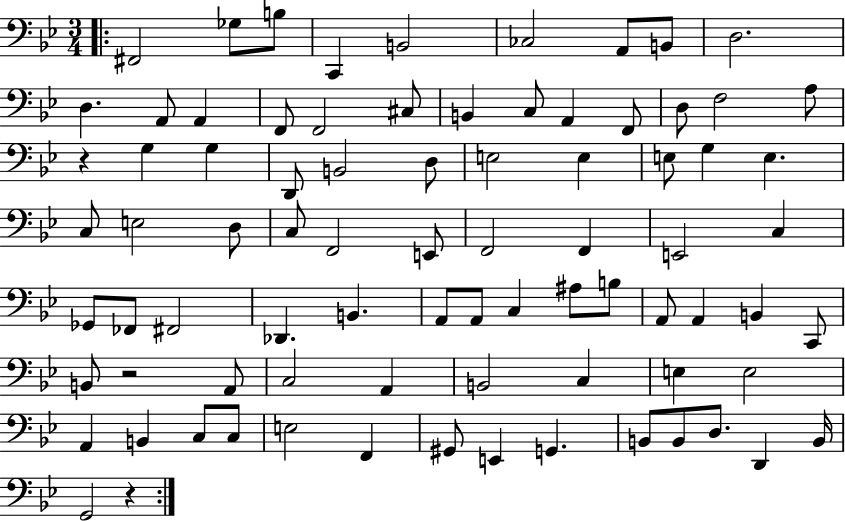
F#2/h Gb3/e B3/e C2/q B2/h Cb3/h A2/e B2/e D3/h. D3/q. A2/e A2/q F2/e F2/h C#3/e B2/q C3/e A2/q F2/e D3/e F3/h A3/e R/q G3/q G3/q D2/e B2/h D3/e E3/h E3/q E3/e G3/q E3/q. C3/e E3/h D3/e C3/e F2/h E2/e F2/h F2/q E2/h C3/q Gb2/e Fb2/e F#2/h Db2/q. B2/q. A2/e A2/e C3/q A#3/e B3/e A2/e A2/q B2/q C2/e B2/e R/h A2/e C3/h A2/q B2/h C3/q E3/q E3/h A2/q B2/q C3/e C3/e E3/h F2/q G#2/e E2/q G2/q. B2/e B2/e D3/e. D2/q B2/s G2/h R/q